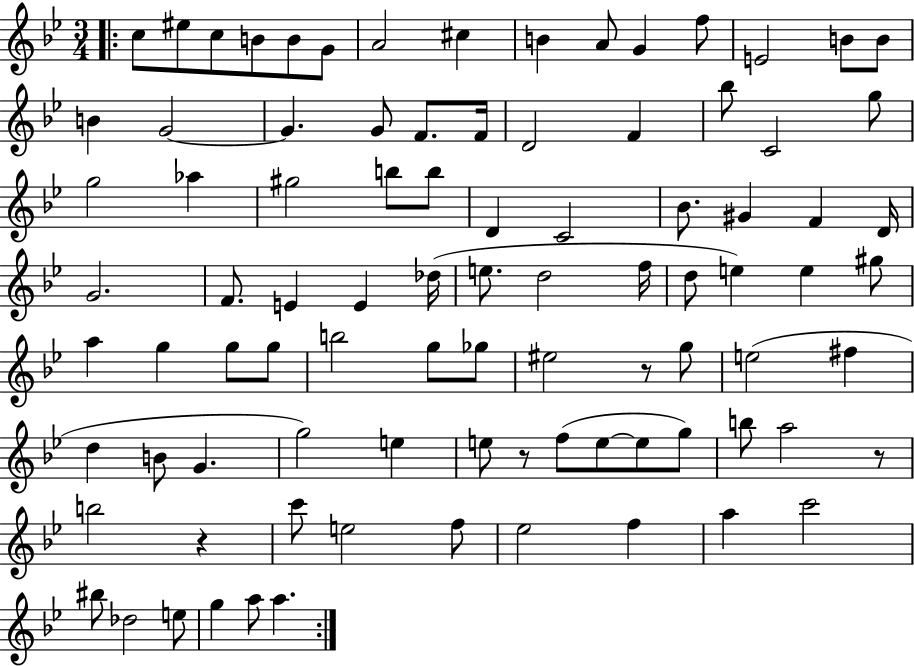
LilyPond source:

{
  \clef treble
  \numericTimeSignature
  \time 3/4
  \key bes \major
  \repeat volta 2 { \bar ".|:" c''8 eis''8 c''8 b'8 b'8 g'8 | a'2 cis''4 | b'4 a'8 g'4 f''8 | e'2 b'8 b'8 | \break b'4 g'2~ | g'4. g'8 f'8. f'16 | d'2 f'4 | bes''8 c'2 g''8 | \break g''2 aes''4 | gis''2 b''8 b''8 | d'4 c'2 | bes'8. gis'4 f'4 d'16 | \break g'2. | f'8. e'4 e'4 des''16( | e''8. d''2 f''16 | d''8 e''4) e''4 gis''8 | \break a''4 g''4 g''8 g''8 | b''2 g''8 ges''8 | eis''2 r8 g''8 | e''2( fis''4 | \break d''4 b'8 g'4. | g''2) e''4 | e''8 r8 f''8( e''8~ e''8 g''8) | b''8 a''2 r8 | \break b''2 r4 | c'''8 e''2 f''8 | ees''2 f''4 | a''4 c'''2 | \break bis''8 des''2 e''8 | g''4 a''8 a''4. | }
}